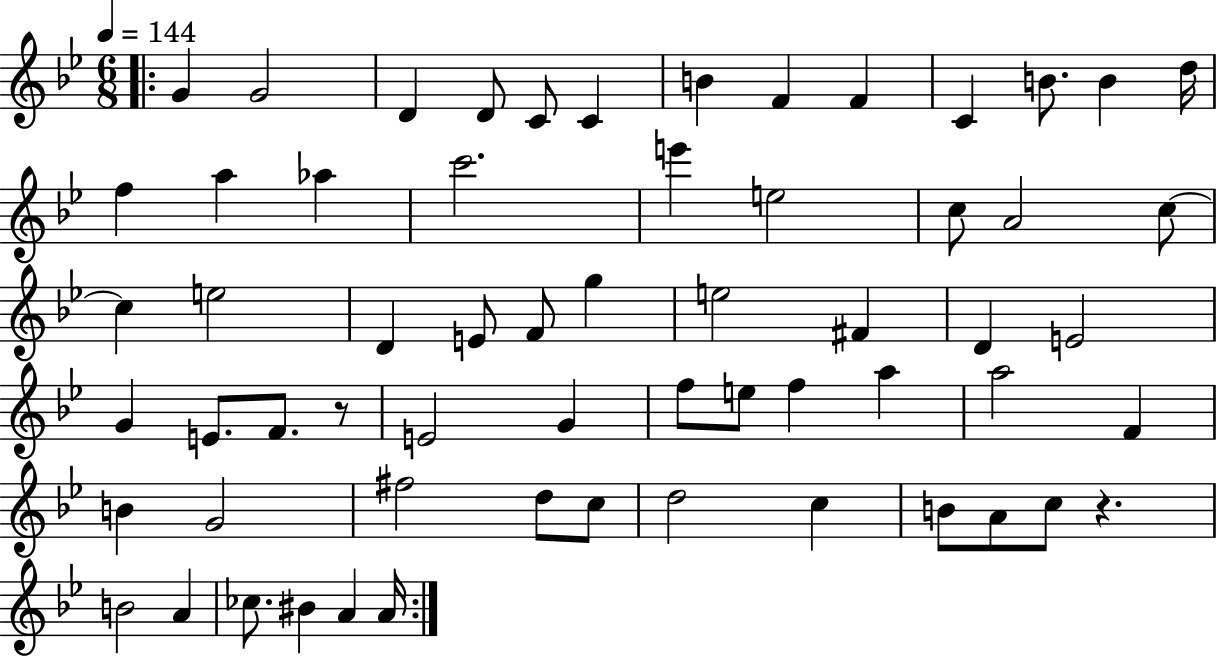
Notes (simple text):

G4/q G4/h D4/q D4/e C4/e C4/q B4/q F4/q F4/q C4/q B4/e. B4/q D5/s F5/q A5/q Ab5/q C6/h. E6/q E5/h C5/e A4/h C5/e C5/q E5/h D4/q E4/e F4/e G5/q E5/h F#4/q D4/q E4/h G4/q E4/e. F4/e. R/e E4/h G4/q F5/e E5/e F5/q A5/q A5/h F4/q B4/q G4/h F#5/h D5/e C5/e D5/h C5/q B4/e A4/e C5/e R/q. B4/h A4/q Cb5/e. B#4/q A4/q A4/s